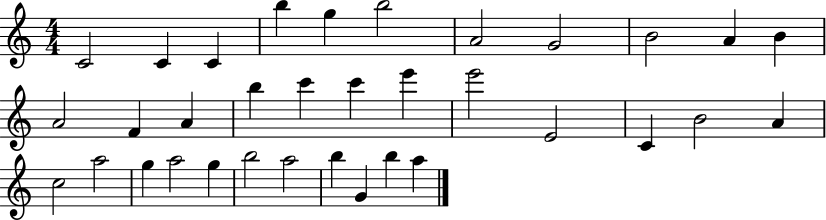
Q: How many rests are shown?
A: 0